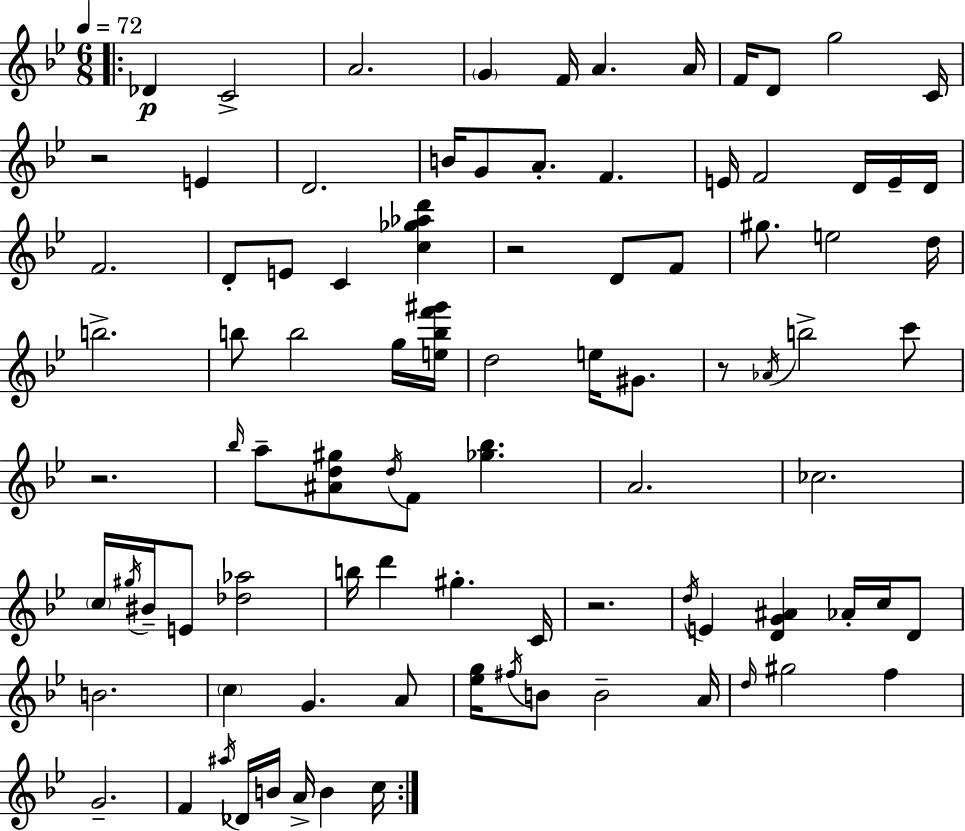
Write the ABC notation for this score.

X:1
T:
M:6/8
L:1/8
Q:1/4=72
K:Gm
|: !p!_D2 !accent!C4 | A6 | G2 F/2 A3 A/2 | F/2 D g4 C/2 |
z4 =E2 | D6 | =B/2 G .A3/2 F3 | =E/2 F4 D/2 !tenuto!=E/2 D/2 |
F6 | .D =E C2 [c_g_ad']2 | z4 D F | ^g3/2 =e4 d/2 |
!accent!=b6 | =b =b4 g/2 [=e=bf'^g']/2 | d4 =e/2 ^G3/2 | z {/_A/2} !accent!=b4 c' |
z6 | {b/2} !tenuto!a [^Ad^g] {/d/2} F [_gb]3 | A6 | _c6 |
c/2 {/^g/2} !tenuto!^B/2 =E [_d_a]4 | =b/2 d'2 .^g3 C/2 | z6 | {/d/2} =E2 [DG^A]2 ._A/2 c/2 D |
=B6 | c2 G3 A | [eg]/2 {/^f/2} =B !tenuto!=B4 A/2 | {d/2} ^g4 f2 |
!tenuto!G6 | F2 {/^a/2} _D/2 =B/2 !accent!=A/2 =B2 c/2 :|